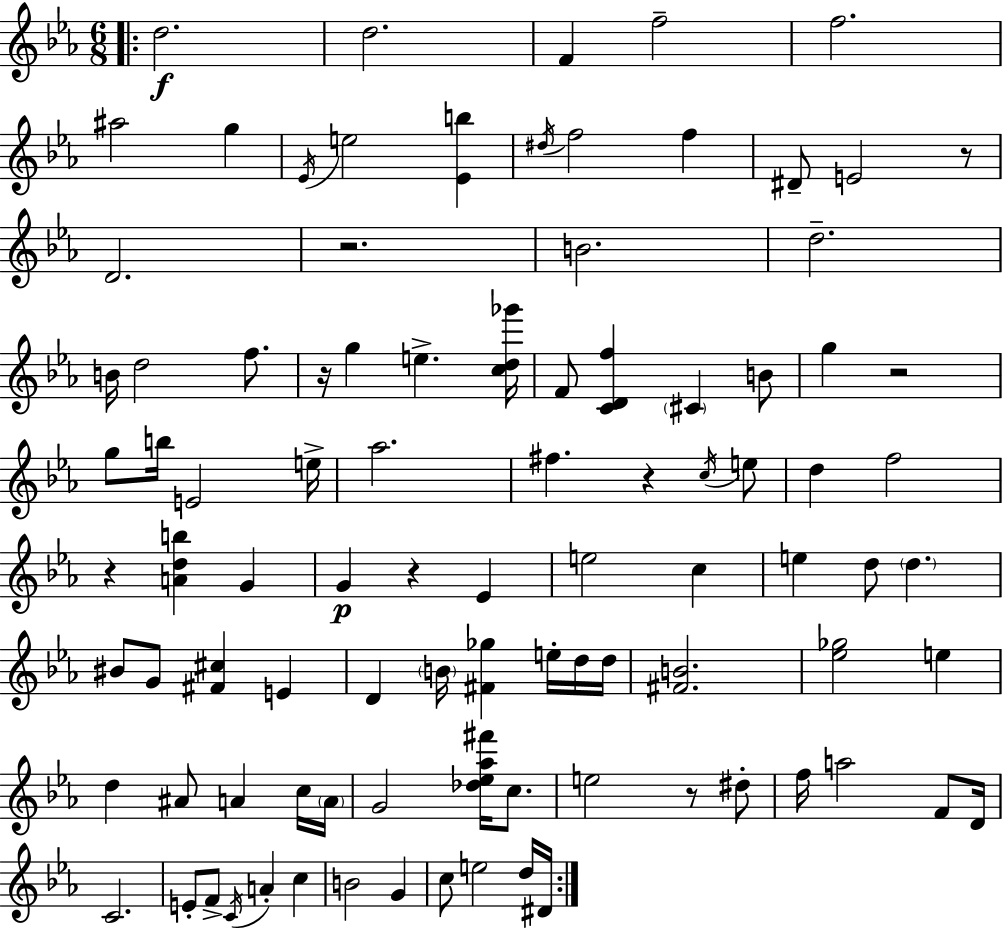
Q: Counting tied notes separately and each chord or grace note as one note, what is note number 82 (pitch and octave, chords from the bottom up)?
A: B4